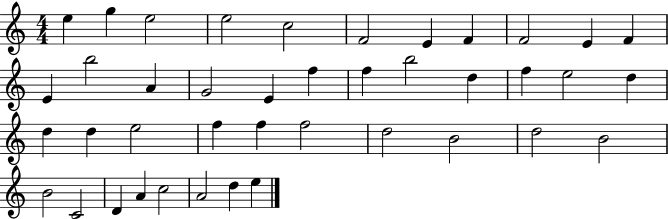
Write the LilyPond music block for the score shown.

{
  \clef treble
  \numericTimeSignature
  \time 4/4
  \key c \major
  e''4 g''4 e''2 | e''2 c''2 | f'2 e'4 f'4 | f'2 e'4 f'4 | \break e'4 b''2 a'4 | g'2 e'4 f''4 | f''4 b''2 d''4 | f''4 e''2 d''4 | \break d''4 d''4 e''2 | f''4 f''4 f''2 | d''2 b'2 | d''2 b'2 | \break b'2 c'2 | d'4 a'4 c''2 | a'2 d''4 e''4 | \bar "|."
}